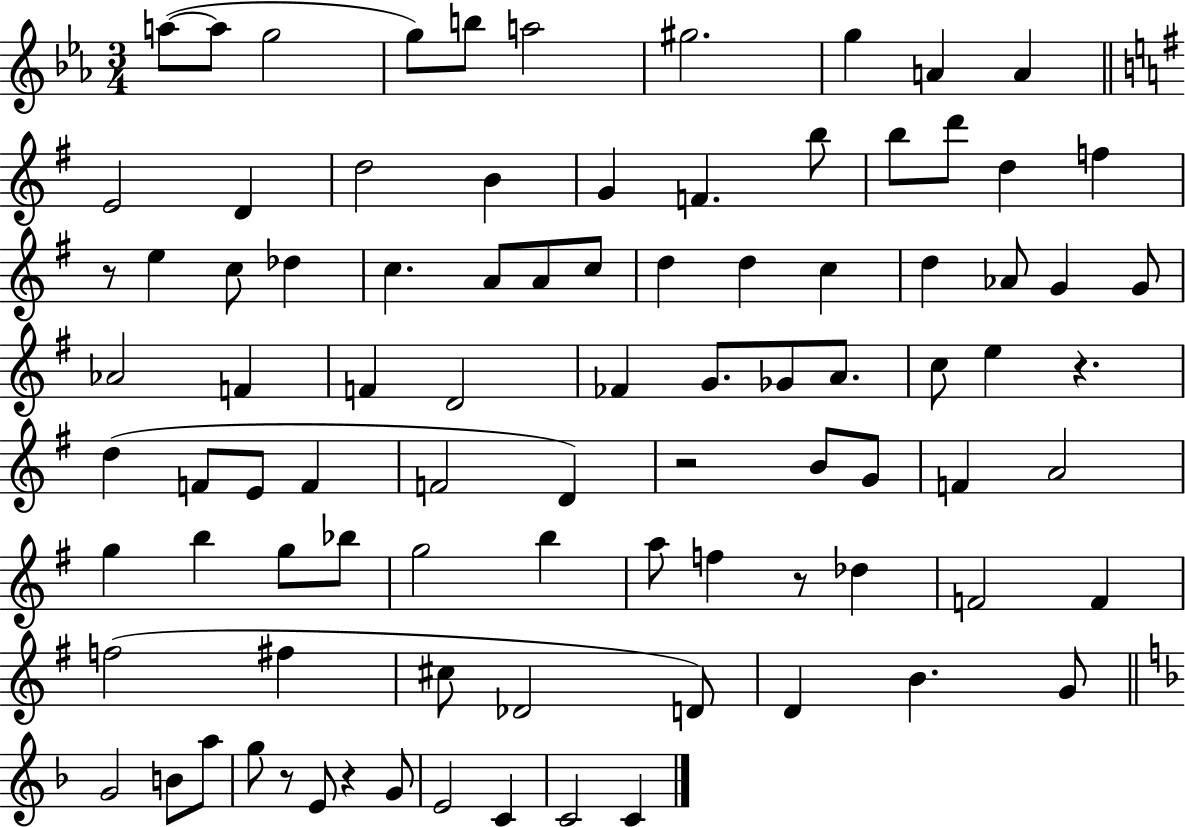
X:1
T:
M:3/4
L:1/8
K:Eb
(=a- =a g4 | g) =b =a4 | ^g6 | g2 =A2 =A2 ||
K:G
E4 D2 | d4 B2 | G2 =F3 b | b d' d2 =f2 |
z e2 c _d2 | c3 A A c | d2 d2 c2 | d2 _A G2 G |
_A4 =F2 | =F2 D4 | _F2 G3/2 _G A3/2 | c e2 z3 |
(d2 =F E =F2 | =F4 D2) | z4 B G | =F2 A4 |
g2 b2 g _b | g4 b2 | a =f2 z _d2 | =F4 =F2 |
(=f4 ^f2 | ^c _D4 =D) | D2 B3 G ||
K:F
G4 =B a | g z E z2 G | E4 C2 | C4 C2 |]